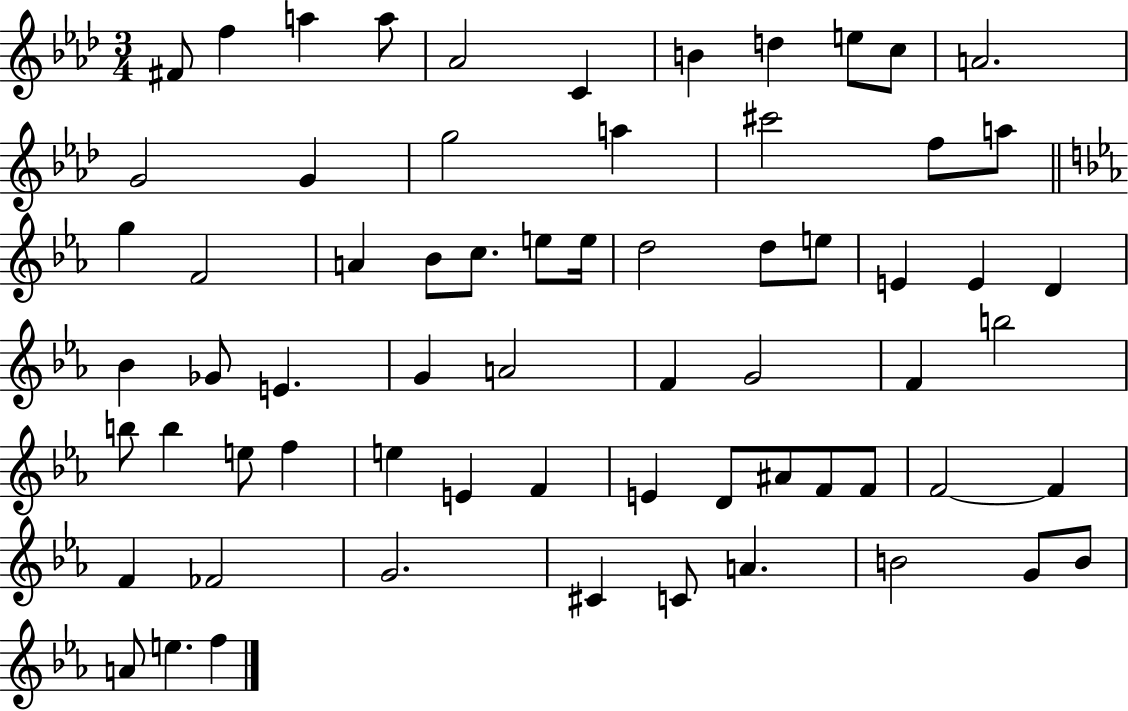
X:1
T:
M:3/4
L:1/8
K:Ab
^F =f2 =a2 =a | A4 C2 | =B2 =d2 =e c | =A6 |
G4 G2 | g4 =a2 | ^c'4 f =a ||
K:Eb
g2 F4 | =A2 B c3/2 =e =e/2 | d4 d =e | =E2 =E2 D2 |
B2 _G =E3 | G2 =A4 | F2 G4 | F2 =b4 |
=b =b2 =e f2 | =e2 =E2 F2 | =E2 D ^A F F | F4- F2 |
F2 _F4 | G6 | ^C2 =C =A3 | =B4 G =B |
=A =e3 f2 |]